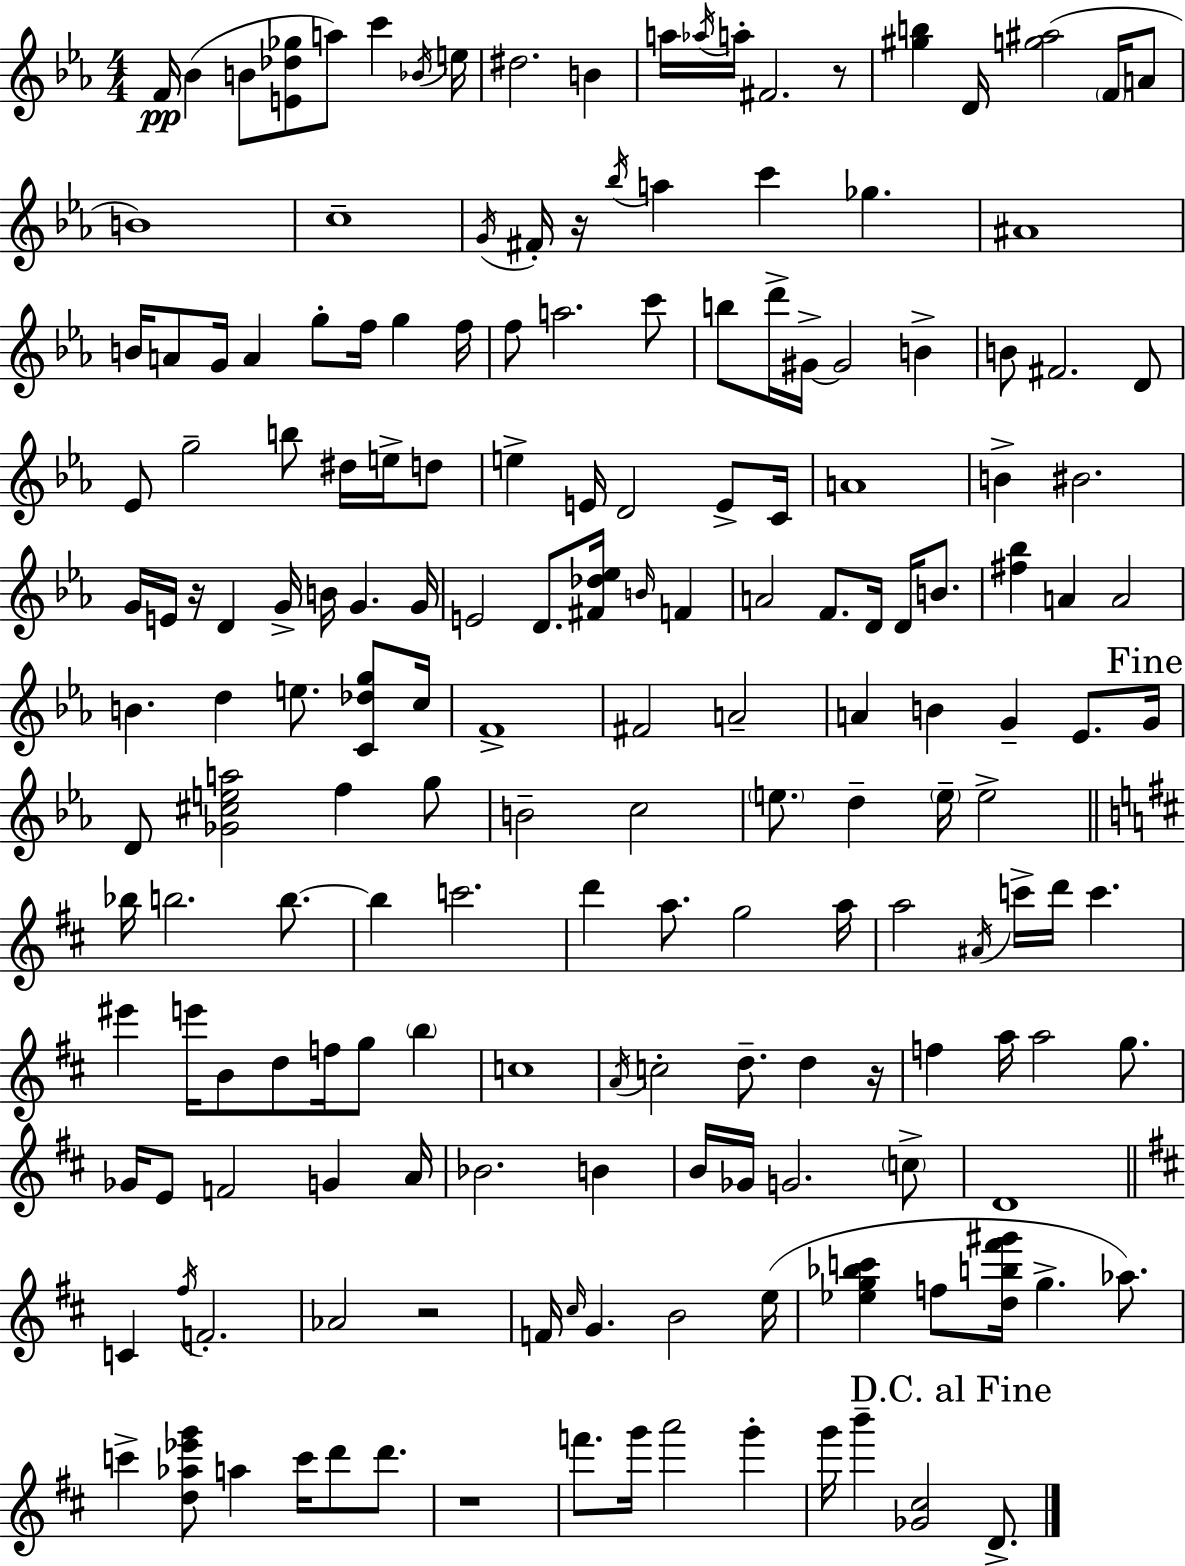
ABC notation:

X:1
T:
M:4/4
L:1/8
K:Eb
!pp!F/2 (B2 =B [=E_d_g] =a) c'2 {/_B/2} =e/2 | ^d6 =B2 | =a/2 {/_a/2} .=a/2 ^F6 z | [^g=b]2 D/2 ([=g^a]4 F/2 =A |
=B8) | !tenuto!c8 | {/G/2} .^F/2 z/2 {/b/2} =a2 c'2 _g3 | ^A8 |
=B/2 =A G/2 =A2 .g f/2 g2 f/2 | f =a6 c' | =b !accent!d'/2 !accent!^G/2- ^G4 !accent!=B2 | =B ^F6 D |
E !tenuto!g4 =b ^d/2 !accent!=e/2 =d | !accent!=e2 =E/2 D4 !accent!=E C/2 | =A8 | !accent!=B2 ^B6 |
G/2 =E/2 z/2 D2 !accent!G/2 =B/2 G3 G/2 | =E4 D3/2 [^F_d_e]/2 {=B/2} =F2 | =A4 F3/2 D/2 D/2 =B3/2 | [^fb]2 =A2 =A4 |
=B3 d2 =e3/2 [C_dg] c/2 | !accent!F8 | ^F4 !tenuto!=A4 | =A2 =B2 !tenuto!G2 E3/2 G/2 "^Fine"|
D [_G^c=e=a]4 f2 =g | !tenuto!=B4 c4 | =e3/2 !tenuto!d2 !tenuto!=e/2 !accent!=e4 ||
K:Bm
_b/2 =b6 =b3/2- | b2 =c'6 | d'2 a3/2 g4 a/2 | a4 {/^A/2} !accent!=c'/2 d'/2 =c'3 |
^e'2 =e'/2 B d =f/2 g b2 | =c8 | {/A/2} .=c4 !tenuto!d3/2 d2 z/2 | =f2 a/2 a4 g3/2 |
_G/2 E =F4 =G2 A/2 | _B6 =B2 | B/2 _G/2 =G6 !accent!=c | D8 ||
K:D
=C2 {/f/2} .=F6 | _A4 z4 | =F/2 {c/2} G3 B4 (e/2 | [_eg_b=c']2 =f [d=b^f'^g']/2 !accent!=g3 _a3/2) |
!accent!=c'2 [d_a_e'g'] =a2 =c'/2 d' d'3/2 | z8 | =f'3/2 g'/2 a'4 .g'2 | g'/2 !tenuto!b'2 [_Gc]4 !accent!D3/2 "^D.C. al Fine"|]